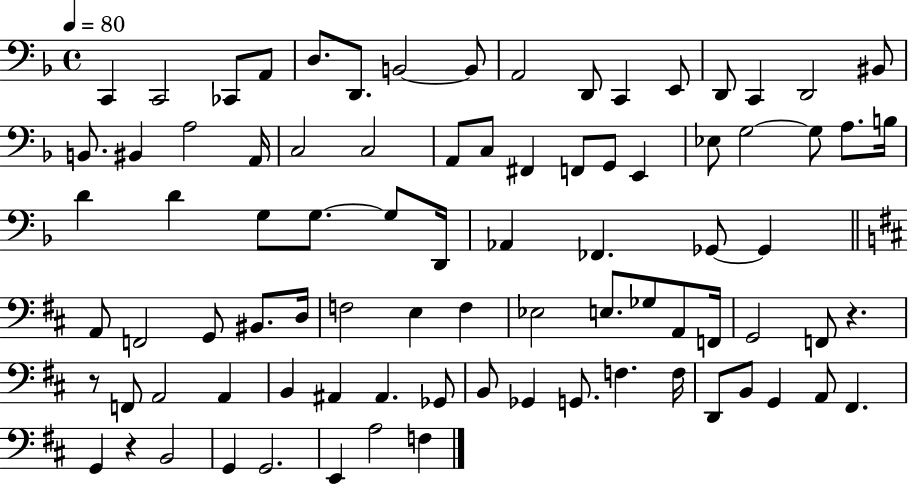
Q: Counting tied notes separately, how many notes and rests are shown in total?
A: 85